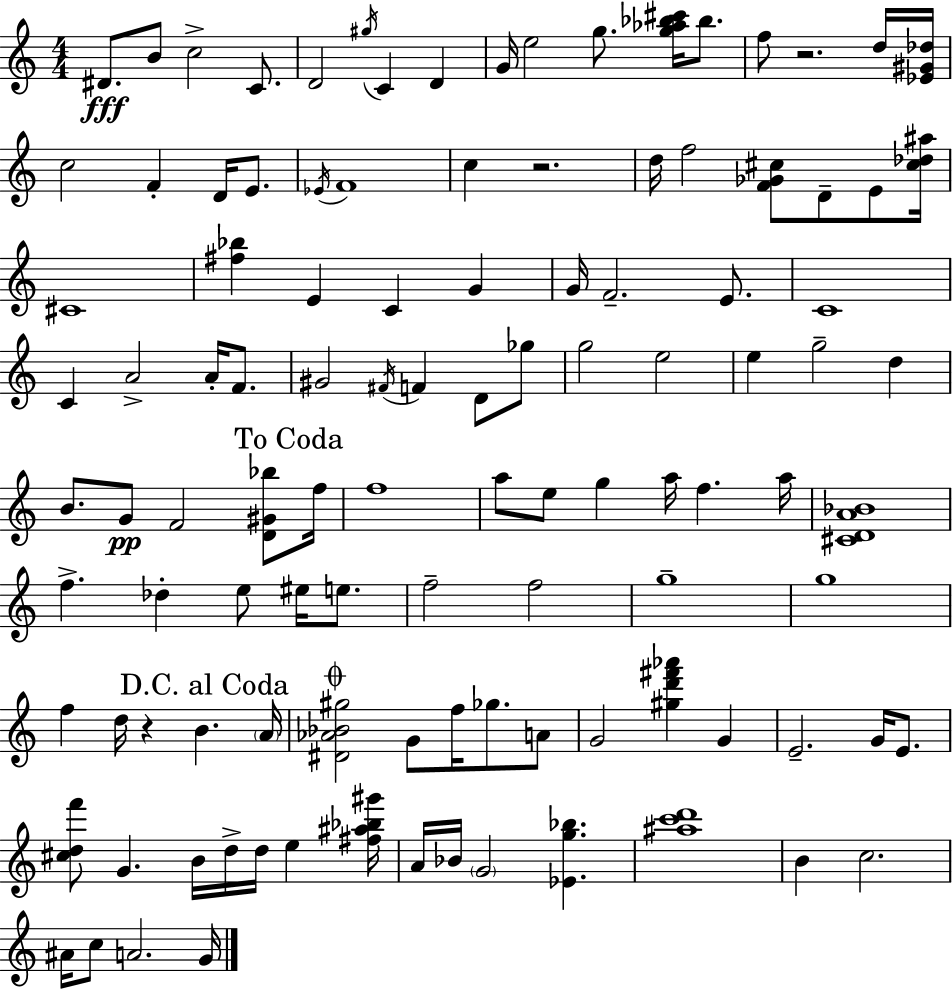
X:1
T:
M:4/4
L:1/8
K:C
!fff!^D3/2 B !accent!c4 C3/2 | D4 {/^g/2} C2 D2 | G/2 e4 g3/2 [g_a_b^c']/2 _b3/2 | f z6 d/2 [_E^G_d]/2 |
c4 .F2 D/2 E3/2 | {/_E/2} F8 | c2 z6 | d/2 f4 [F_G^c] !tenuto!D E [^c_d^a]/2 |
^C8 | [^f_b]2 E2 C2 G2 | G/2 !tenuto!F6 E3/2 | C8 |
C2 !accent!A4 .A/2 F3/2 | ^G4 {/^F/2} =F2 D _g | g4 e4 | e2 !tenuto!g4 d2 |
B3/2 !pp!G F4 [D^G_b] f/2 "^To Coda"| f8 | a e g2 a/2 f3 a/2 | [^CDA_B]8 |
!accent!f3 ._d2 e ^e/2 =e3/2 | !tenuto!f4 f4 | !tenuto!g8 | g8 |
f2 d/2 z2 B3 A/2 "^D.C. al Coda"| !coda![^D_A_B^g]4 =G f/2 _g3/2 =A | G4 [^gd'^f'_a']2 =G2 | !tenuto!E6 G/2 E3/2 |
[^cdf'] G3 B/2 !accent!d/2 d/2 e2 [^f^a_b^g']/2 | A/2 _B/2 G4 [_Eg_b]3 | [^ac'd']8 | B2 c6 |
^A/2 c =A6 G/2 |]